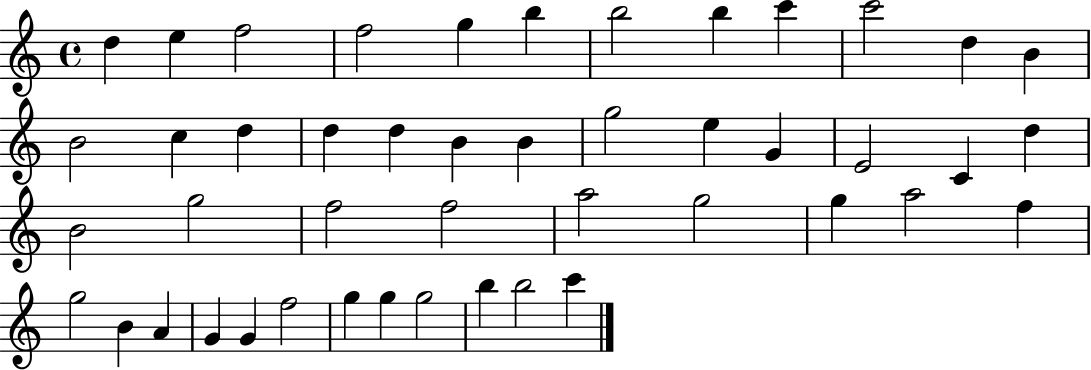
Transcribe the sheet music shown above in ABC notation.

X:1
T:
M:C
L:1/8
K:C
d2 e2 f4 | f4 g2 b2 | b4 b2 c'2 | c'4 d2 B2 |
B4 c2 d2 | d2 d2 B2 B2 | g4 e2 G2 | E4 C2 d2 |
B4 g4 | f4 f4 | a4 g4 | g2 a4 f2 |
g4 B2 A2 | G2 G2 f4 | g2 g2 g4 | b2 b4 c'2 |]